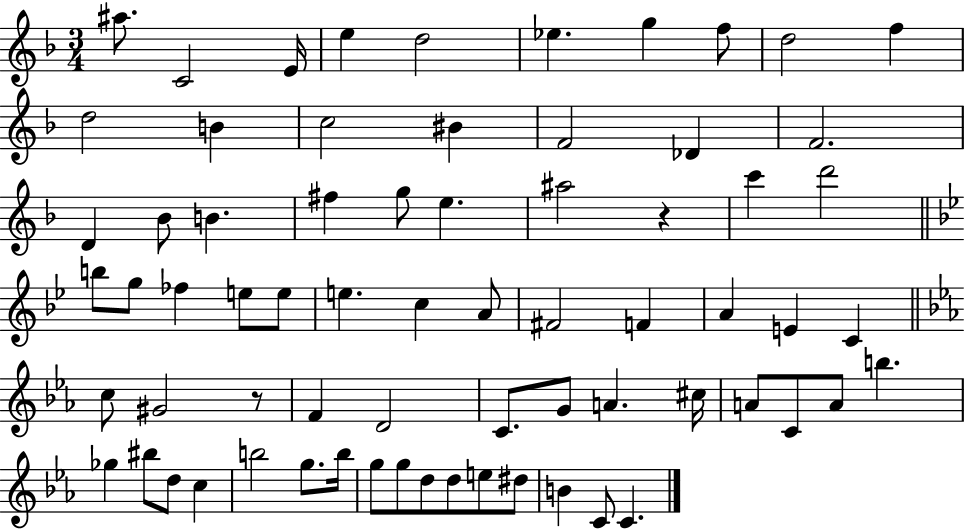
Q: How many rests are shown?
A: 2